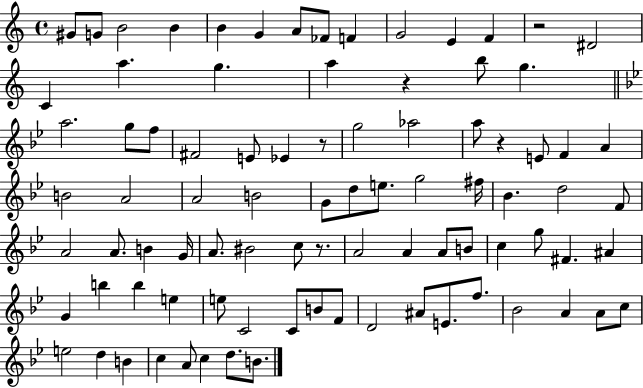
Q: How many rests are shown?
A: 5